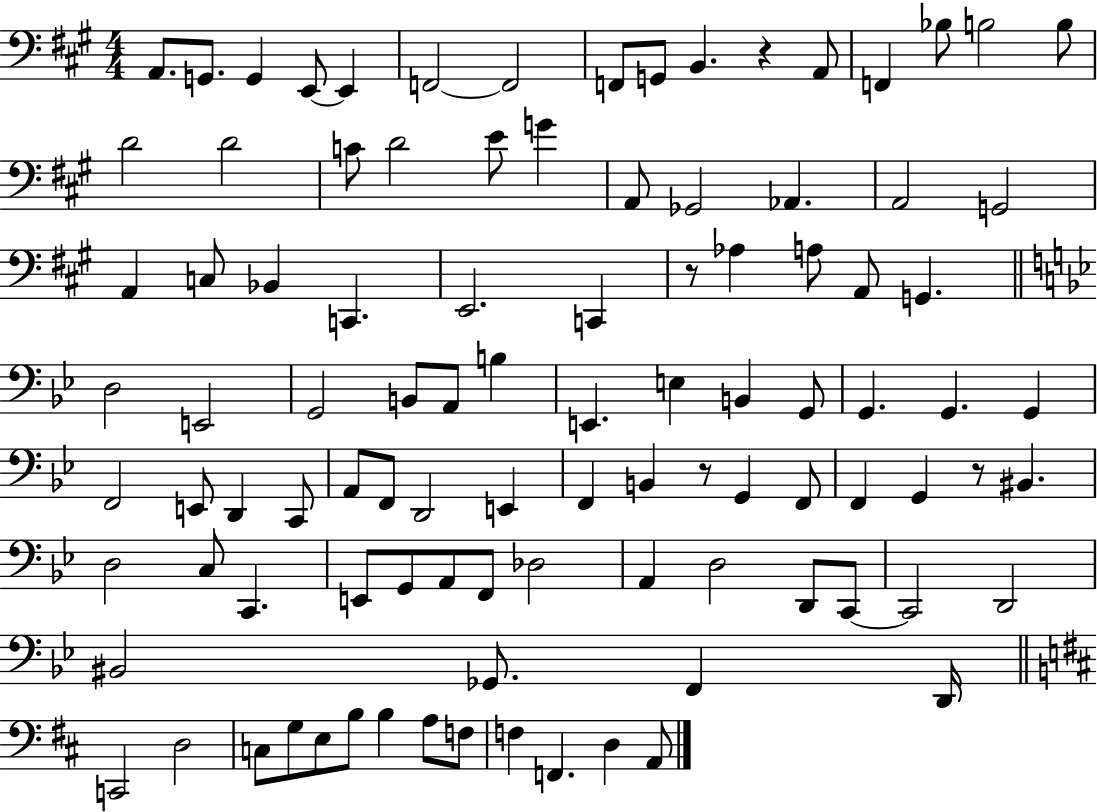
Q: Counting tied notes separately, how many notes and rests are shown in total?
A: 99